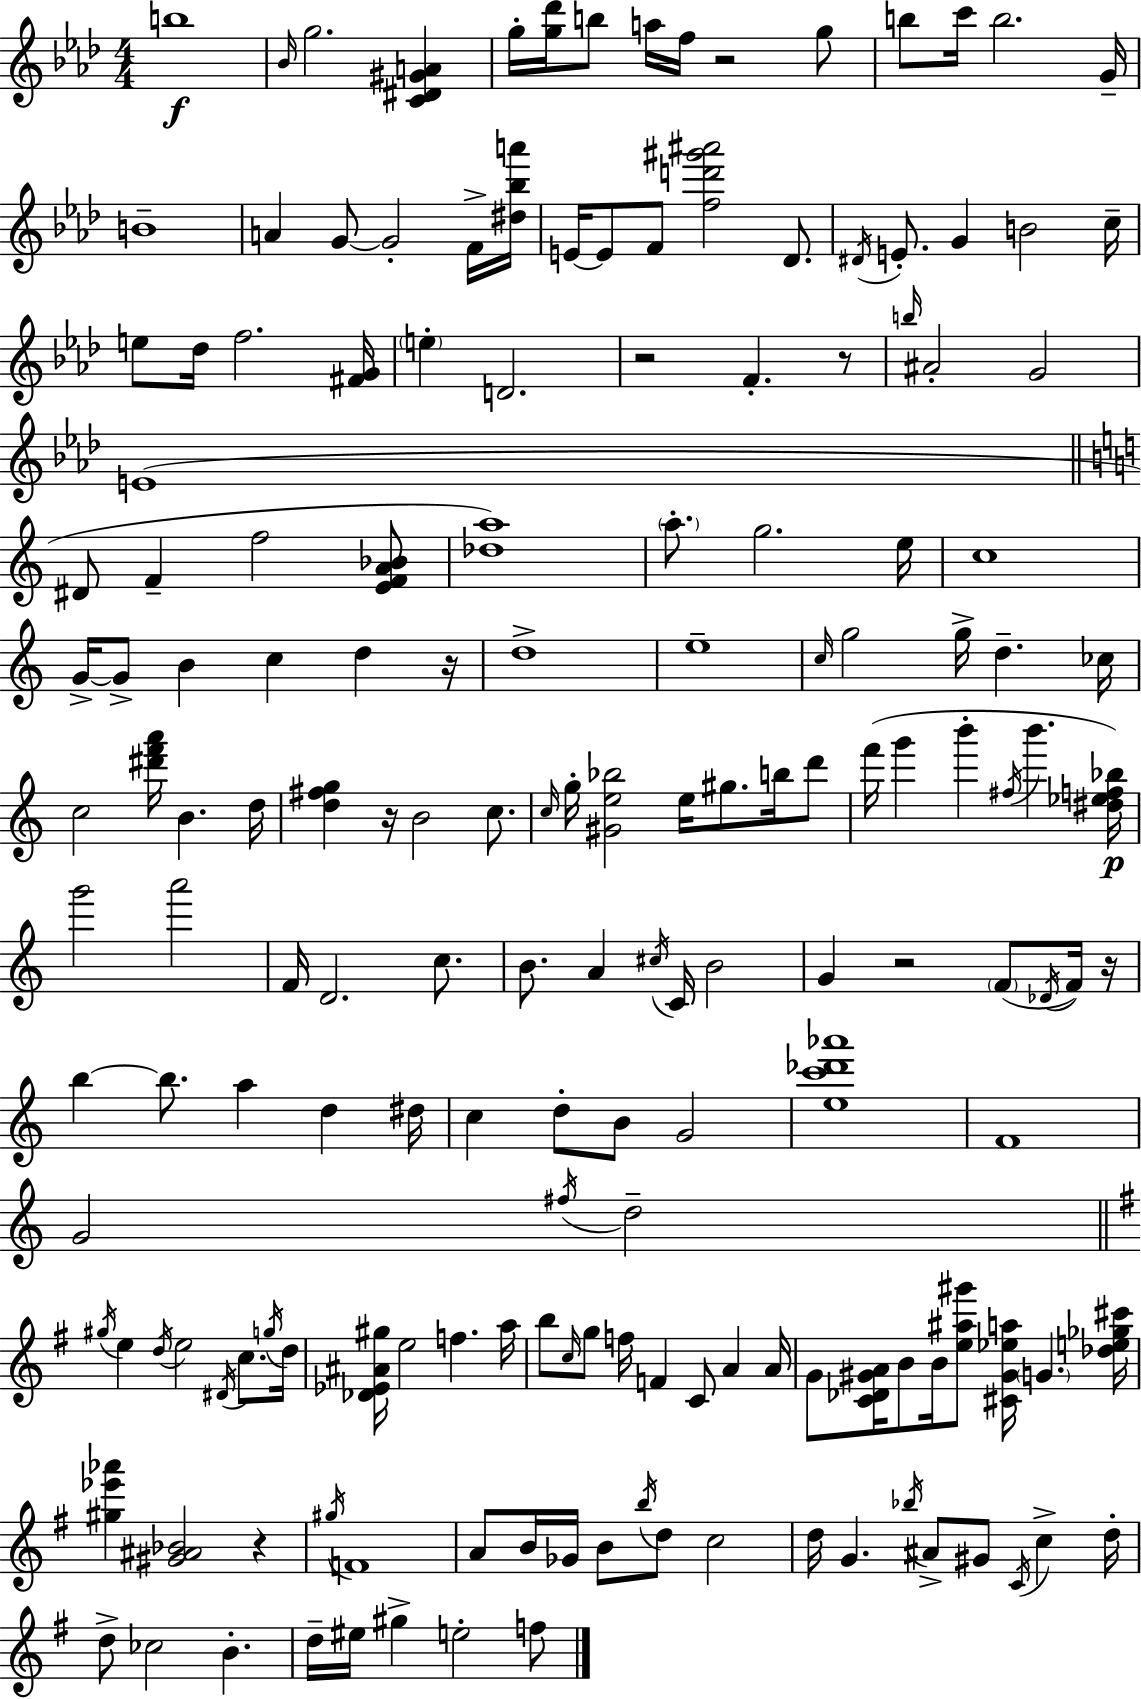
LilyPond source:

{
  \clef treble
  \numericTimeSignature
  \time 4/4
  \key aes \major
  b''1\f | \grace { bes'16 } g''2. <c' dis' gis' a'>4 | g''16-. <g'' des'''>16 b''8 a''16 f''16 r2 g''8 | b''8 c'''16 b''2. g'16-- | \break b'1-- | a'4 g'8~ g'2-. f'16-> <dis'' bes'' a'''>16 | e'16~ e'8 f'8 <f'' d''' gis''' ais'''>2 des'8. | \acciaccatura { dis'16 } e'8.-. g'4 b'2 c''16-- | \break e''8 des''16 f''2. <fis' g'>16 | \parenthesize e''4-. d'2. | r2 f'4.-. r8 | \grace { b''16 } ais'2-. g'2 | \break e'1( | \bar "||" \break \key c \major dis'8 f'4-- f''2 <e' f' a' bes'>8 | <des'' a''>1) | \parenthesize a''8.-. g''2. e''16 | c''1 | \break g'16->~ g'8-> b'4 c''4 d''4 r16 | d''1-> | e''1-- | \grace { c''16 } g''2 g''16-> d''4.-- ces''16 | \break c''2 <dis''' f''' a'''>16 b'4. d''16 | <d'' fis'' g''>4 r16 b'2 c''8. | \grace { c''16 } g''16-. <gis' e'' bes''>2 e''16 gis''8. b''16 d'''8 | f'''16( g'''4 b'''4-. \acciaccatura { fis''16 } b'''4. <dis'' ees'' f'' bes''>16\p) | \break g'''2 a'''2 | f'16 d'2. c''8. | b'8. a'4 \acciaccatura { cis''16 } c'16 b'2 | g'4 r2 \parenthesize f'8( \acciaccatura { des'16 } f'16) r16 | \break b''4~ b''8. a''4 d''4 dis''16 | c''4 d''8-. b'8 g'2 | <e'' c''' des''' aes'''>1 | f'1 | \break g'2 \acciaccatura { fis''16 } d''2-- | \bar "||" \break \key e \minor \acciaccatura { gis''16 } e''4 \acciaccatura { d''16 } e''2 \acciaccatura { dis'16 } c''8. \acciaccatura { g''16 } d''16 | <des' ees' ais' gis''>16 e''2 f''4. a''16 | b''8 \grace { c''16 } g''8 f''16 f'4 c'8 a'4 a'16 | g'8 <c' des' gis' a'>16 b'8 b'16 <e'' ais'' gis'''>8 <cis' gis' ees'' a''>16 \parenthesize g'4. <des'' e'' ges'' cis'''>16 | \break <gis'' ees''' aes'''>4 <gis' ais' bes'>2 r4 | \acciaccatura { gis''16 } f'1 | a'8 b'16 ges'16 b'8 \acciaccatura { b''16 } d''8 c''2 | d''16 g'4. \acciaccatura { bes''16 } ais'8-> gis'8 \acciaccatura { c'16 } c''4-> d''16-. | \break d''8-> ces''2 b'4.-. | d''16-- eis''16 gis''4-> e''2-. f''8 | \bar "|."
}